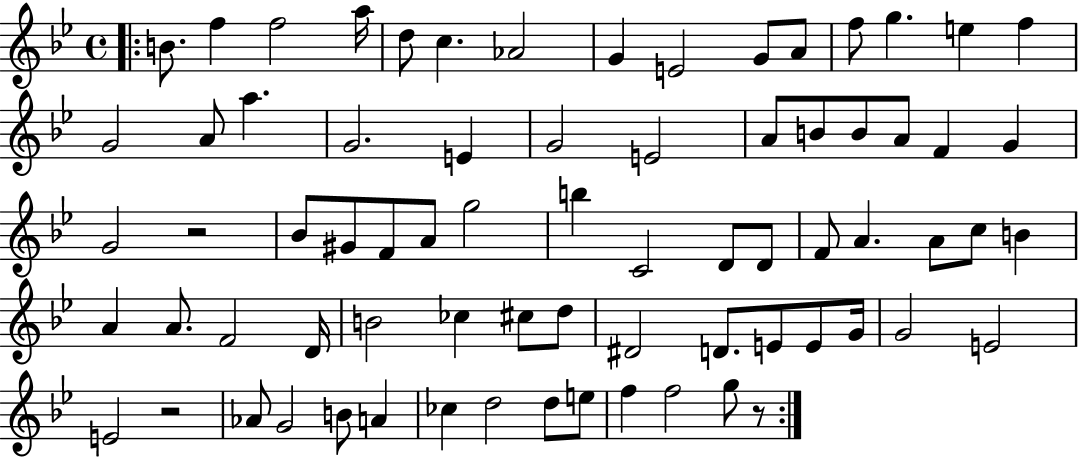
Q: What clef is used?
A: treble